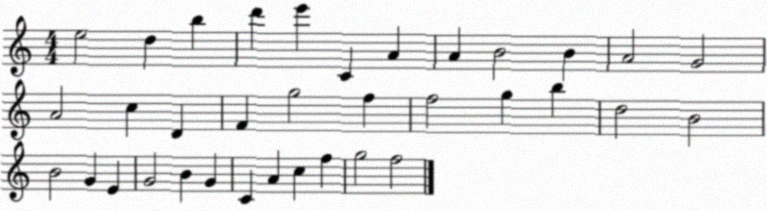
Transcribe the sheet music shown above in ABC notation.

X:1
T:
M:4/4
L:1/8
K:C
e4 d2 b2 | d'2 e'2 C2 A2 | A2 B4 B2 | A4 G4 |
A4 c2 D2 | F2 g4 f2 | f4 g2 b2 | d4 B4 |
B4 G2 E2 | G4 B2 G2 | C2 A2 c2 f2 | g4 f4 |]